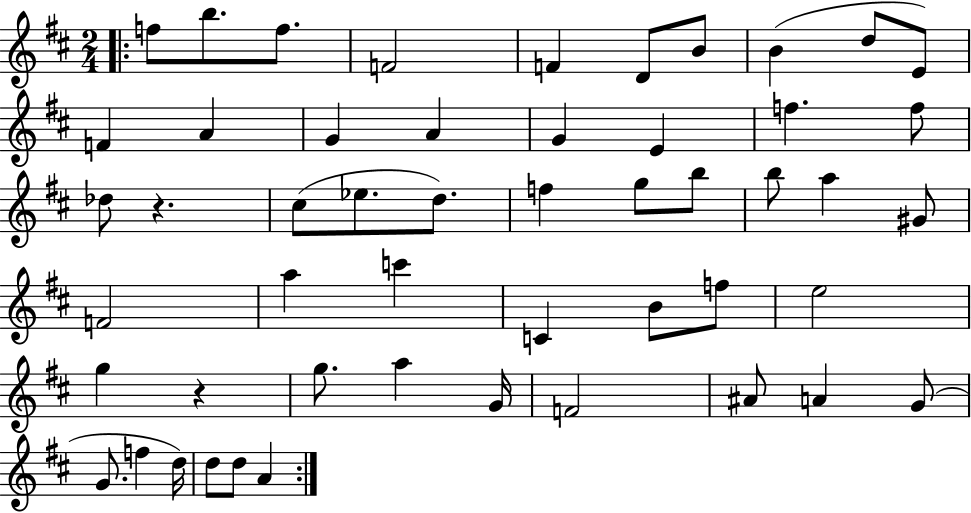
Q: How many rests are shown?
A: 2